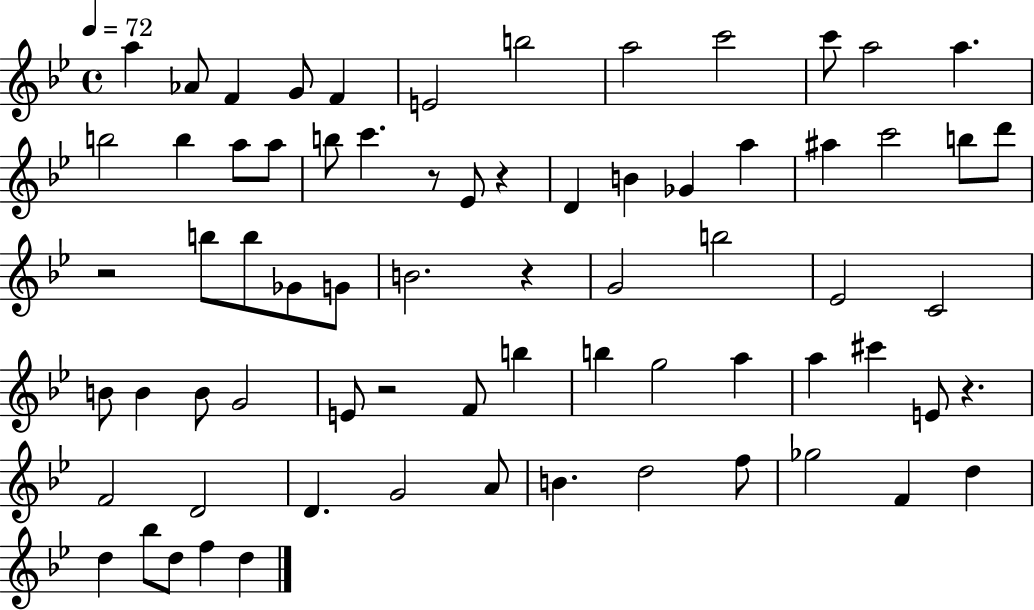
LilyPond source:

{
  \clef treble
  \time 4/4
  \defaultTimeSignature
  \key bes \major
  \tempo 4 = 72
  a''4 aes'8 f'4 g'8 f'4 | e'2 b''2 | a''2 c'''2 | c'''8 a''2 a''4. | \break b''2 b''4 a''8 a''8 | b''8 c'''4. r8 ees'8 r4 | d'4 b'4 ges'4 a''4 | ais''4 c'''2 b''8 d'''8 | \break r2 b''8 b''8 ges'8 g'8 | b'2. r4 | g'2 b''2 | ees'2 c'2 | \break b'8 b'4 b'8 g'2 | e'8 r2 f'8 b''4 | b''4 g''2 a''4 | a''4 cis'''4 e'8 r4. | \break f'2 d'2 | d'4. g'2 a'8 | b'4. d''2 f''8 | ges''2 f'4 d''4 | \break d''4 bes''8 d''8 f''4 d''4 | \bar "|."
}